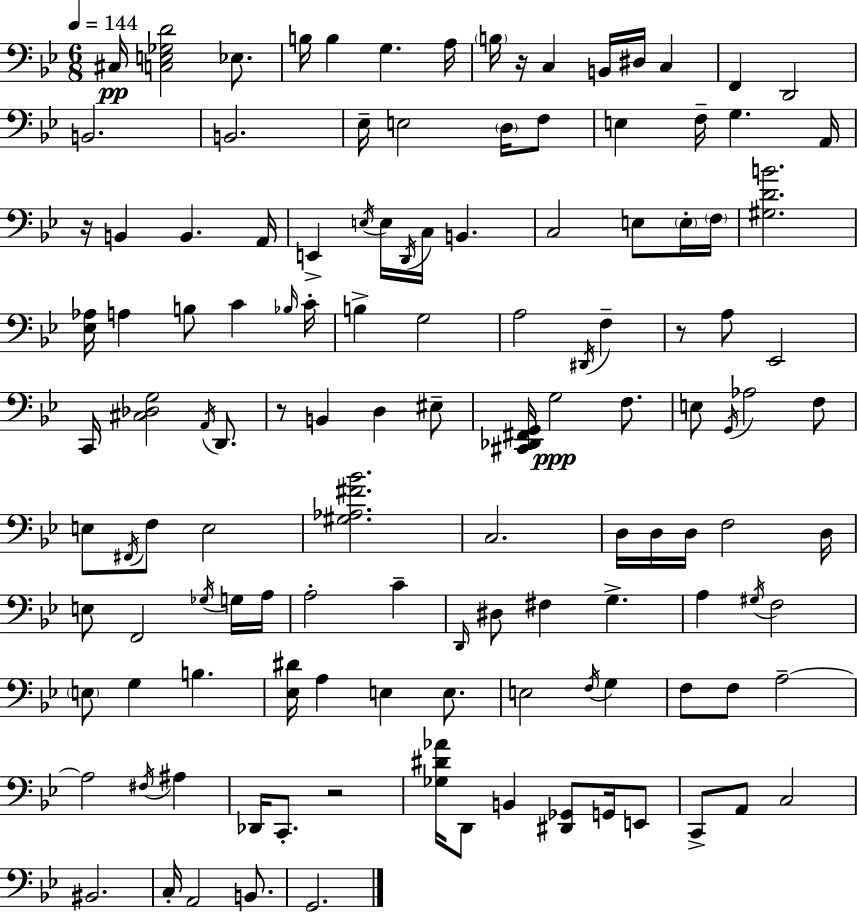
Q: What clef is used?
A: bass